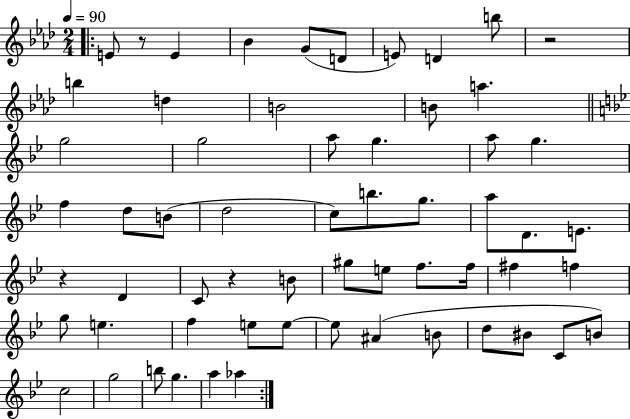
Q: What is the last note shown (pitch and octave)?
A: Ab5